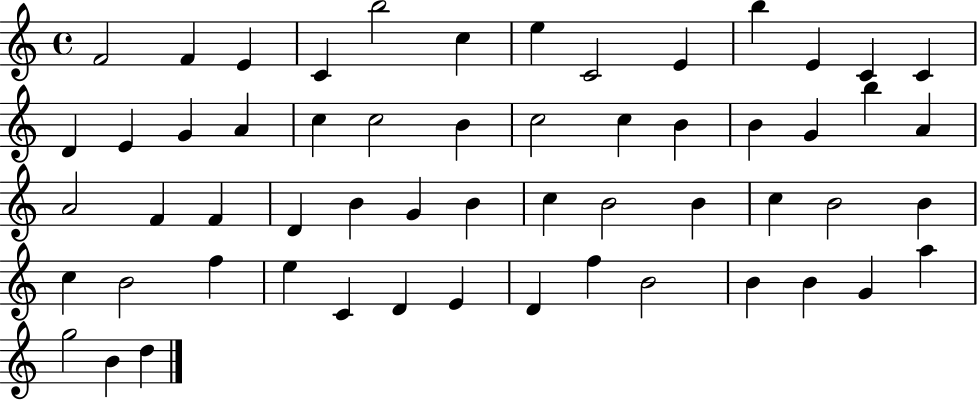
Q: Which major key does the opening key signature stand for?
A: C major